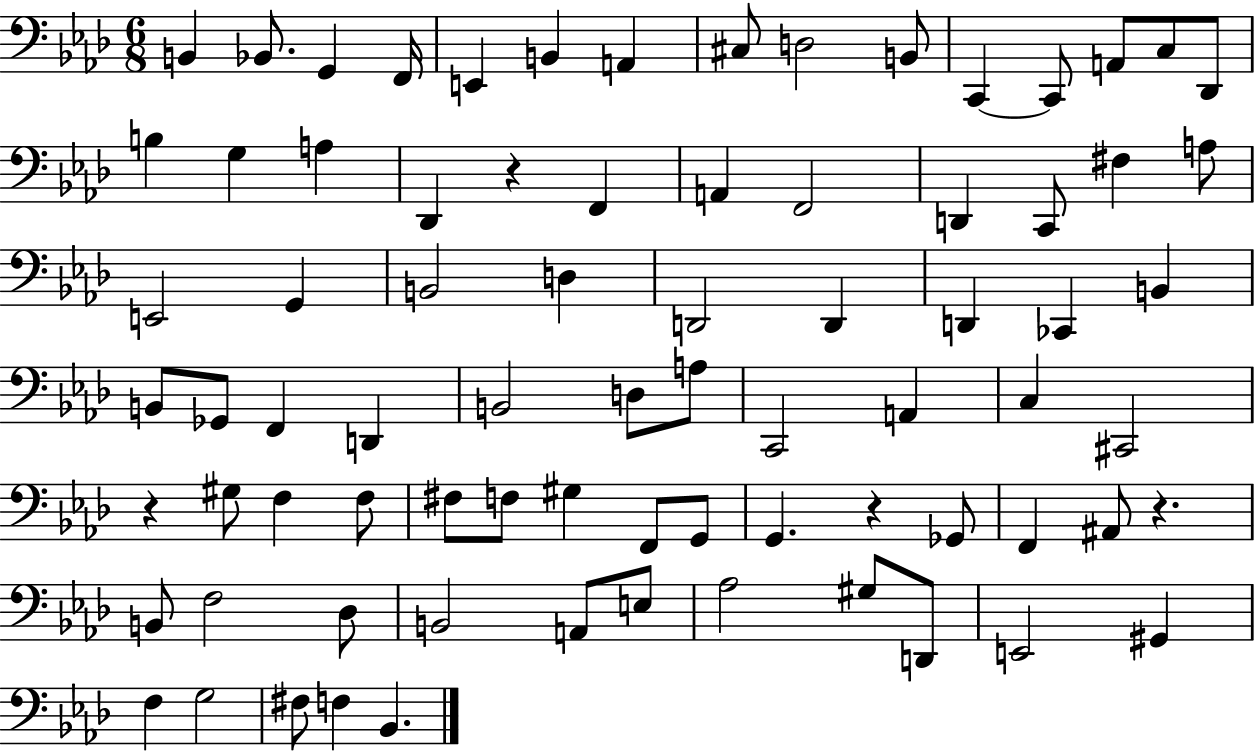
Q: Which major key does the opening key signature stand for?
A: Ab major